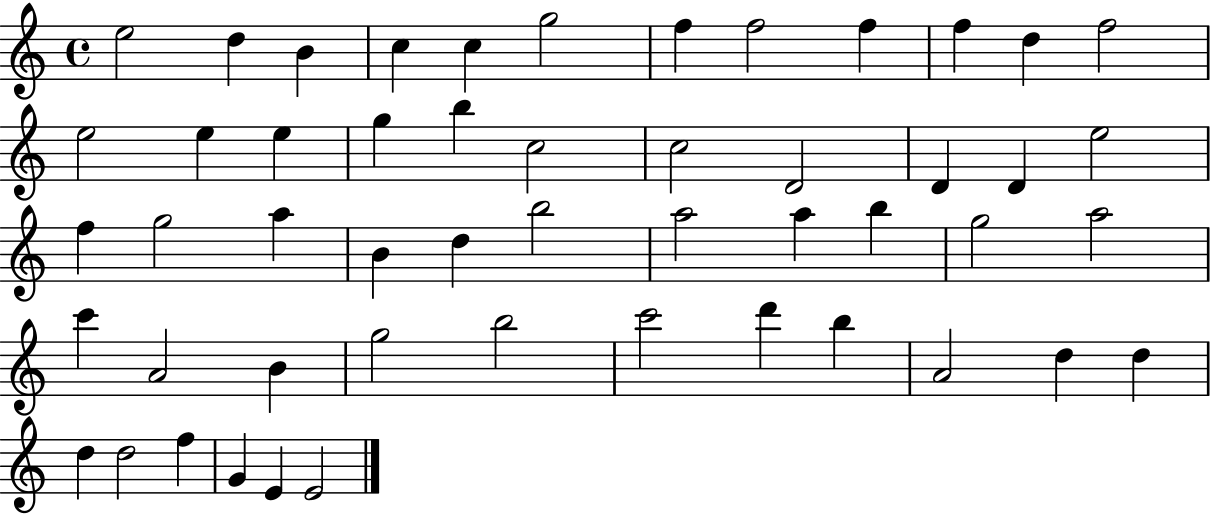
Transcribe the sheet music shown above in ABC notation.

X:1
T:
M:C
L:1/8
K:C
e4 d2 B2 | c2 c2 g4 | f2 f4 f2 | f2 d2 f4 |
e4 e2 e2 | g2 b2 c4 | c4 D4 | D2 D2 e4 |
f2 g4 a2 | B2 d2 b4 | a4 a2 b2 | g4 a4 |
c'2 A4 B2 | g4 b4 | c'4 d'2 b2 | A4 d2 d2 |
d2 d4 f2 | G2 E2 E4 |]